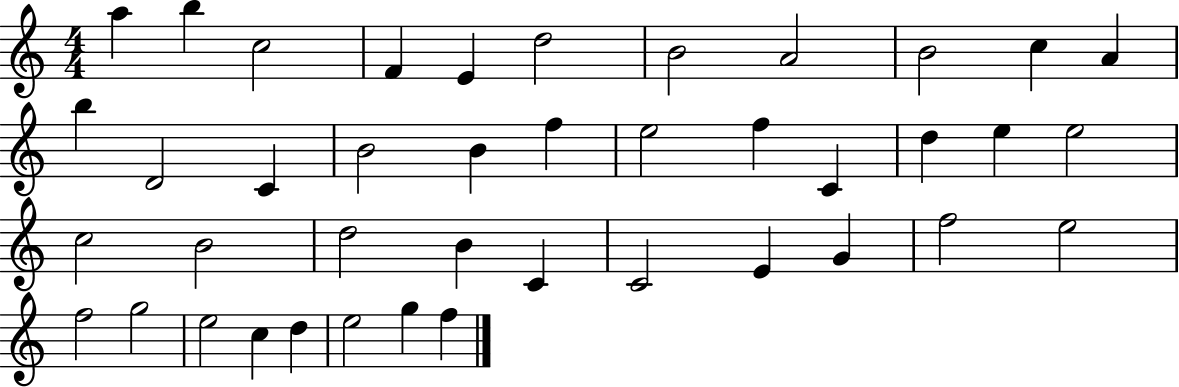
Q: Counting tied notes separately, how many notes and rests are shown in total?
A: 41